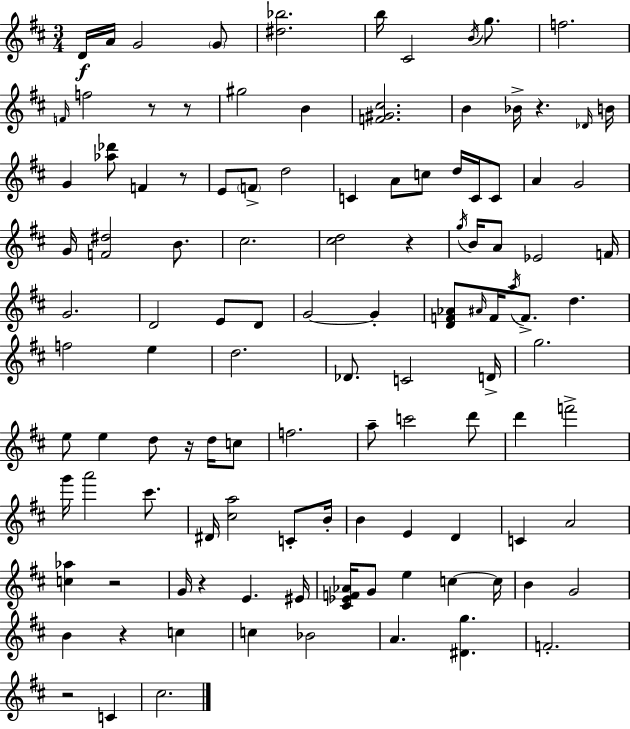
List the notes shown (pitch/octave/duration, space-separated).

D4/s A4/s G4/h G4/e [D#5,Bb5]/h. B5/s C#4/h {B4/s} G5/e. F5/h. {F4/s} F5/h R/e R/e G#5/h B4/q [F4,G#4,C#5]/h. B4/q Bb4/s R/q. {Db4/s} B4/s G4/q [Ab5,Db6]/e F4/q R/e E4/e F4/e D5/h C4/q A4/e C5/e D5/s C4/s C4/e A4/q G4/h G4/s [F4,D#5]/h B4/e. C#5/h. [C#5,D5]/h R/q {G5/s} B4/s A4/e Eb4/h F4/s G4/h. D4/h E4/e D4/e G4/h G4/q [D4,F4,Ab4]/e {A#4/s} F4/s {A5/s} F4/e. D5/q. F5/h E5/q D5/h. Db4/e. C4/h D4/s G5/h. E5/e E5/q D5/e R/s D5/s C5/e F5/h. A5/e C6/h D6/e D6/q F6/h G6/s A6/h C#6/e. D#4/s [C#5,A5]/h C4/e B4/s B4/q E4/q D4/q C4/q A4/h [C5,Ab5]/q R/h G4/s R/q E4/q. E#4/s [C#4,Eb4,F4,Ab4]/s G4/e E5/q C5/q C5/s B4/q G4/h B4/q R/q C5/q C5/q Bb4/h A4/q. [D#4,G5]/q. F4/h. R/h C4/q C#5/h.